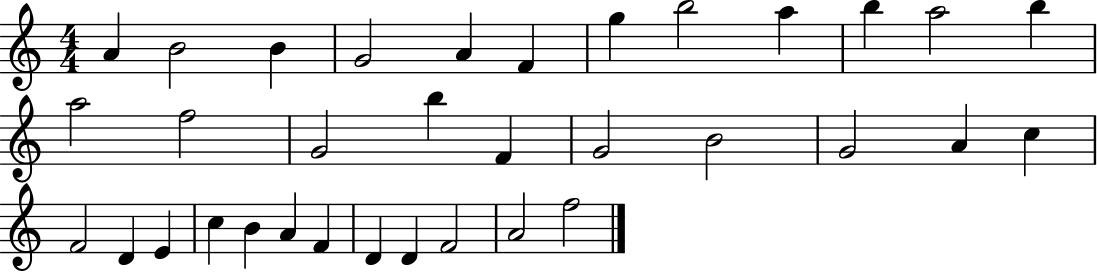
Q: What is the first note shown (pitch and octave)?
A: A4